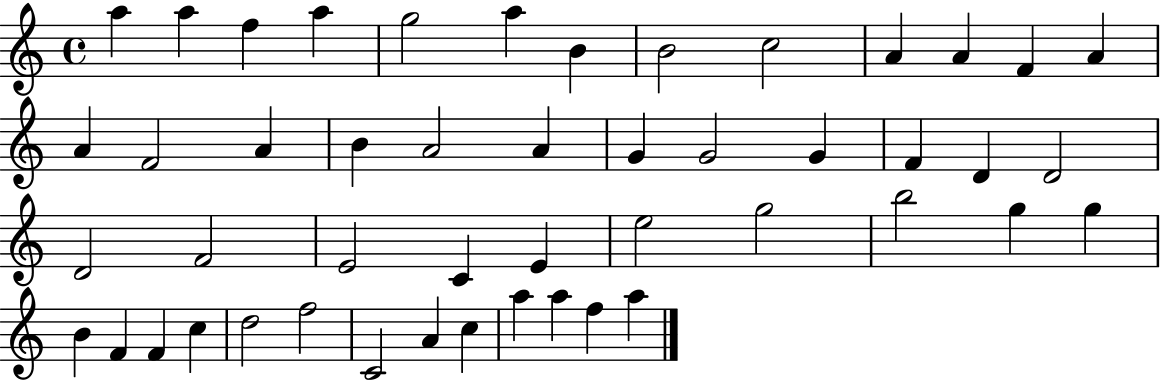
X:1
T:
M:C
L:1/8
K:C
a2 a2 f2 a2 | g4 a2 B2 | B4 c4 | A2 A2 F2 A2 |
A2 F4 A2 | B2 A4 A2 | G2 G4 G2 | F2 D2 D4 |
D4 F4 | E4 C2 E2 | e4 g4 | b4 g2 g2 |
B2 F2 F2 c2 | d4 f4 | C4 A2 c2 | a2 a2 f2 a2 |]